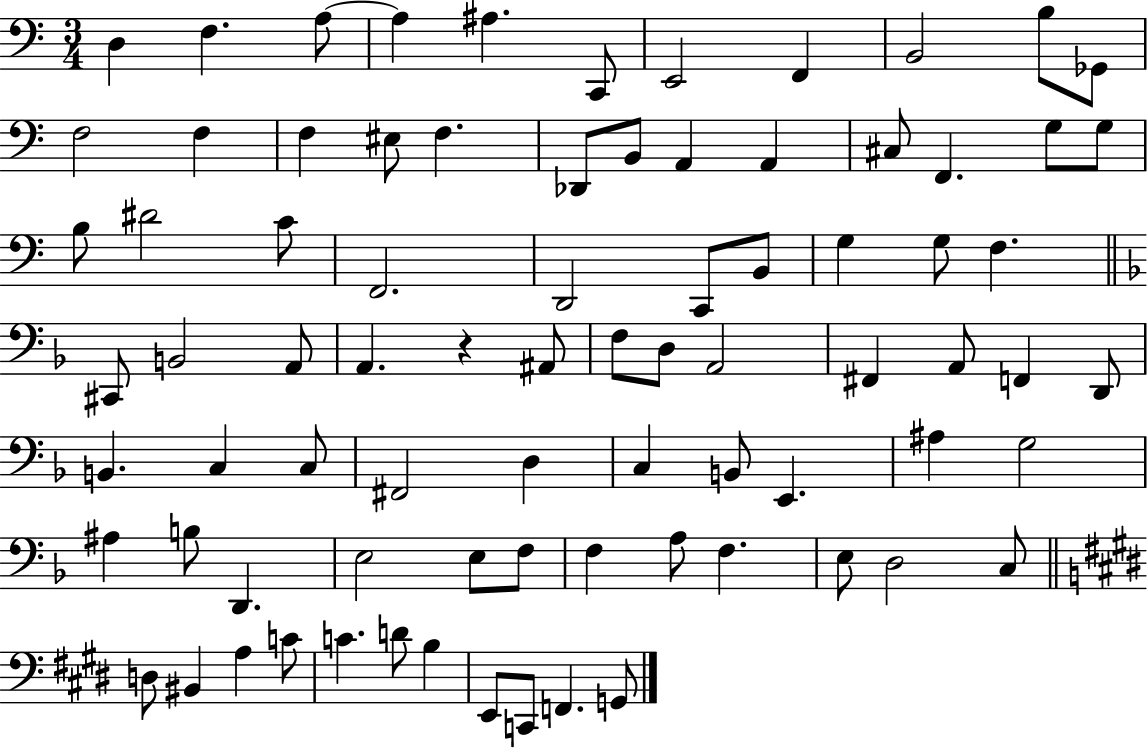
{
  \clef bass
  \numericTimeSignature
  \time 3/4
  \key c \major
  d4 f4. a8~ | a4 ais4. c,8 | e,2 f,4 | b,2 b8 ges,8 | \break f2 f4 | f4 eis8 f4. | des,8 b,8 a,4 a,4 | cis8 f,4. g8 g8 | \break b8 dis'2 c'8 | f,2. | d,2 c,8 b,8 | g4 g8 f4. | \break \bar "||" \break \key f \major cis,8 b,2 a,8 | a,4. r4 ais,8 | f8 d8 a,2 | fis,4 a,8 f,4 d,8 | \break b,4. c4 c8 | fis,2 d4 | c4 b,8 e,4. | ais4 g2 | \break ais4 b8 d,4. | e2 e8 f8 | f4 a8 f4. | e8 d2 c8 | \break \bar "||" \break \key e \major d8 bis,4 a4 c'8 | c'4. d'8 b4 | e,8 c,8 f,4. g,8 | \bar "|."
}